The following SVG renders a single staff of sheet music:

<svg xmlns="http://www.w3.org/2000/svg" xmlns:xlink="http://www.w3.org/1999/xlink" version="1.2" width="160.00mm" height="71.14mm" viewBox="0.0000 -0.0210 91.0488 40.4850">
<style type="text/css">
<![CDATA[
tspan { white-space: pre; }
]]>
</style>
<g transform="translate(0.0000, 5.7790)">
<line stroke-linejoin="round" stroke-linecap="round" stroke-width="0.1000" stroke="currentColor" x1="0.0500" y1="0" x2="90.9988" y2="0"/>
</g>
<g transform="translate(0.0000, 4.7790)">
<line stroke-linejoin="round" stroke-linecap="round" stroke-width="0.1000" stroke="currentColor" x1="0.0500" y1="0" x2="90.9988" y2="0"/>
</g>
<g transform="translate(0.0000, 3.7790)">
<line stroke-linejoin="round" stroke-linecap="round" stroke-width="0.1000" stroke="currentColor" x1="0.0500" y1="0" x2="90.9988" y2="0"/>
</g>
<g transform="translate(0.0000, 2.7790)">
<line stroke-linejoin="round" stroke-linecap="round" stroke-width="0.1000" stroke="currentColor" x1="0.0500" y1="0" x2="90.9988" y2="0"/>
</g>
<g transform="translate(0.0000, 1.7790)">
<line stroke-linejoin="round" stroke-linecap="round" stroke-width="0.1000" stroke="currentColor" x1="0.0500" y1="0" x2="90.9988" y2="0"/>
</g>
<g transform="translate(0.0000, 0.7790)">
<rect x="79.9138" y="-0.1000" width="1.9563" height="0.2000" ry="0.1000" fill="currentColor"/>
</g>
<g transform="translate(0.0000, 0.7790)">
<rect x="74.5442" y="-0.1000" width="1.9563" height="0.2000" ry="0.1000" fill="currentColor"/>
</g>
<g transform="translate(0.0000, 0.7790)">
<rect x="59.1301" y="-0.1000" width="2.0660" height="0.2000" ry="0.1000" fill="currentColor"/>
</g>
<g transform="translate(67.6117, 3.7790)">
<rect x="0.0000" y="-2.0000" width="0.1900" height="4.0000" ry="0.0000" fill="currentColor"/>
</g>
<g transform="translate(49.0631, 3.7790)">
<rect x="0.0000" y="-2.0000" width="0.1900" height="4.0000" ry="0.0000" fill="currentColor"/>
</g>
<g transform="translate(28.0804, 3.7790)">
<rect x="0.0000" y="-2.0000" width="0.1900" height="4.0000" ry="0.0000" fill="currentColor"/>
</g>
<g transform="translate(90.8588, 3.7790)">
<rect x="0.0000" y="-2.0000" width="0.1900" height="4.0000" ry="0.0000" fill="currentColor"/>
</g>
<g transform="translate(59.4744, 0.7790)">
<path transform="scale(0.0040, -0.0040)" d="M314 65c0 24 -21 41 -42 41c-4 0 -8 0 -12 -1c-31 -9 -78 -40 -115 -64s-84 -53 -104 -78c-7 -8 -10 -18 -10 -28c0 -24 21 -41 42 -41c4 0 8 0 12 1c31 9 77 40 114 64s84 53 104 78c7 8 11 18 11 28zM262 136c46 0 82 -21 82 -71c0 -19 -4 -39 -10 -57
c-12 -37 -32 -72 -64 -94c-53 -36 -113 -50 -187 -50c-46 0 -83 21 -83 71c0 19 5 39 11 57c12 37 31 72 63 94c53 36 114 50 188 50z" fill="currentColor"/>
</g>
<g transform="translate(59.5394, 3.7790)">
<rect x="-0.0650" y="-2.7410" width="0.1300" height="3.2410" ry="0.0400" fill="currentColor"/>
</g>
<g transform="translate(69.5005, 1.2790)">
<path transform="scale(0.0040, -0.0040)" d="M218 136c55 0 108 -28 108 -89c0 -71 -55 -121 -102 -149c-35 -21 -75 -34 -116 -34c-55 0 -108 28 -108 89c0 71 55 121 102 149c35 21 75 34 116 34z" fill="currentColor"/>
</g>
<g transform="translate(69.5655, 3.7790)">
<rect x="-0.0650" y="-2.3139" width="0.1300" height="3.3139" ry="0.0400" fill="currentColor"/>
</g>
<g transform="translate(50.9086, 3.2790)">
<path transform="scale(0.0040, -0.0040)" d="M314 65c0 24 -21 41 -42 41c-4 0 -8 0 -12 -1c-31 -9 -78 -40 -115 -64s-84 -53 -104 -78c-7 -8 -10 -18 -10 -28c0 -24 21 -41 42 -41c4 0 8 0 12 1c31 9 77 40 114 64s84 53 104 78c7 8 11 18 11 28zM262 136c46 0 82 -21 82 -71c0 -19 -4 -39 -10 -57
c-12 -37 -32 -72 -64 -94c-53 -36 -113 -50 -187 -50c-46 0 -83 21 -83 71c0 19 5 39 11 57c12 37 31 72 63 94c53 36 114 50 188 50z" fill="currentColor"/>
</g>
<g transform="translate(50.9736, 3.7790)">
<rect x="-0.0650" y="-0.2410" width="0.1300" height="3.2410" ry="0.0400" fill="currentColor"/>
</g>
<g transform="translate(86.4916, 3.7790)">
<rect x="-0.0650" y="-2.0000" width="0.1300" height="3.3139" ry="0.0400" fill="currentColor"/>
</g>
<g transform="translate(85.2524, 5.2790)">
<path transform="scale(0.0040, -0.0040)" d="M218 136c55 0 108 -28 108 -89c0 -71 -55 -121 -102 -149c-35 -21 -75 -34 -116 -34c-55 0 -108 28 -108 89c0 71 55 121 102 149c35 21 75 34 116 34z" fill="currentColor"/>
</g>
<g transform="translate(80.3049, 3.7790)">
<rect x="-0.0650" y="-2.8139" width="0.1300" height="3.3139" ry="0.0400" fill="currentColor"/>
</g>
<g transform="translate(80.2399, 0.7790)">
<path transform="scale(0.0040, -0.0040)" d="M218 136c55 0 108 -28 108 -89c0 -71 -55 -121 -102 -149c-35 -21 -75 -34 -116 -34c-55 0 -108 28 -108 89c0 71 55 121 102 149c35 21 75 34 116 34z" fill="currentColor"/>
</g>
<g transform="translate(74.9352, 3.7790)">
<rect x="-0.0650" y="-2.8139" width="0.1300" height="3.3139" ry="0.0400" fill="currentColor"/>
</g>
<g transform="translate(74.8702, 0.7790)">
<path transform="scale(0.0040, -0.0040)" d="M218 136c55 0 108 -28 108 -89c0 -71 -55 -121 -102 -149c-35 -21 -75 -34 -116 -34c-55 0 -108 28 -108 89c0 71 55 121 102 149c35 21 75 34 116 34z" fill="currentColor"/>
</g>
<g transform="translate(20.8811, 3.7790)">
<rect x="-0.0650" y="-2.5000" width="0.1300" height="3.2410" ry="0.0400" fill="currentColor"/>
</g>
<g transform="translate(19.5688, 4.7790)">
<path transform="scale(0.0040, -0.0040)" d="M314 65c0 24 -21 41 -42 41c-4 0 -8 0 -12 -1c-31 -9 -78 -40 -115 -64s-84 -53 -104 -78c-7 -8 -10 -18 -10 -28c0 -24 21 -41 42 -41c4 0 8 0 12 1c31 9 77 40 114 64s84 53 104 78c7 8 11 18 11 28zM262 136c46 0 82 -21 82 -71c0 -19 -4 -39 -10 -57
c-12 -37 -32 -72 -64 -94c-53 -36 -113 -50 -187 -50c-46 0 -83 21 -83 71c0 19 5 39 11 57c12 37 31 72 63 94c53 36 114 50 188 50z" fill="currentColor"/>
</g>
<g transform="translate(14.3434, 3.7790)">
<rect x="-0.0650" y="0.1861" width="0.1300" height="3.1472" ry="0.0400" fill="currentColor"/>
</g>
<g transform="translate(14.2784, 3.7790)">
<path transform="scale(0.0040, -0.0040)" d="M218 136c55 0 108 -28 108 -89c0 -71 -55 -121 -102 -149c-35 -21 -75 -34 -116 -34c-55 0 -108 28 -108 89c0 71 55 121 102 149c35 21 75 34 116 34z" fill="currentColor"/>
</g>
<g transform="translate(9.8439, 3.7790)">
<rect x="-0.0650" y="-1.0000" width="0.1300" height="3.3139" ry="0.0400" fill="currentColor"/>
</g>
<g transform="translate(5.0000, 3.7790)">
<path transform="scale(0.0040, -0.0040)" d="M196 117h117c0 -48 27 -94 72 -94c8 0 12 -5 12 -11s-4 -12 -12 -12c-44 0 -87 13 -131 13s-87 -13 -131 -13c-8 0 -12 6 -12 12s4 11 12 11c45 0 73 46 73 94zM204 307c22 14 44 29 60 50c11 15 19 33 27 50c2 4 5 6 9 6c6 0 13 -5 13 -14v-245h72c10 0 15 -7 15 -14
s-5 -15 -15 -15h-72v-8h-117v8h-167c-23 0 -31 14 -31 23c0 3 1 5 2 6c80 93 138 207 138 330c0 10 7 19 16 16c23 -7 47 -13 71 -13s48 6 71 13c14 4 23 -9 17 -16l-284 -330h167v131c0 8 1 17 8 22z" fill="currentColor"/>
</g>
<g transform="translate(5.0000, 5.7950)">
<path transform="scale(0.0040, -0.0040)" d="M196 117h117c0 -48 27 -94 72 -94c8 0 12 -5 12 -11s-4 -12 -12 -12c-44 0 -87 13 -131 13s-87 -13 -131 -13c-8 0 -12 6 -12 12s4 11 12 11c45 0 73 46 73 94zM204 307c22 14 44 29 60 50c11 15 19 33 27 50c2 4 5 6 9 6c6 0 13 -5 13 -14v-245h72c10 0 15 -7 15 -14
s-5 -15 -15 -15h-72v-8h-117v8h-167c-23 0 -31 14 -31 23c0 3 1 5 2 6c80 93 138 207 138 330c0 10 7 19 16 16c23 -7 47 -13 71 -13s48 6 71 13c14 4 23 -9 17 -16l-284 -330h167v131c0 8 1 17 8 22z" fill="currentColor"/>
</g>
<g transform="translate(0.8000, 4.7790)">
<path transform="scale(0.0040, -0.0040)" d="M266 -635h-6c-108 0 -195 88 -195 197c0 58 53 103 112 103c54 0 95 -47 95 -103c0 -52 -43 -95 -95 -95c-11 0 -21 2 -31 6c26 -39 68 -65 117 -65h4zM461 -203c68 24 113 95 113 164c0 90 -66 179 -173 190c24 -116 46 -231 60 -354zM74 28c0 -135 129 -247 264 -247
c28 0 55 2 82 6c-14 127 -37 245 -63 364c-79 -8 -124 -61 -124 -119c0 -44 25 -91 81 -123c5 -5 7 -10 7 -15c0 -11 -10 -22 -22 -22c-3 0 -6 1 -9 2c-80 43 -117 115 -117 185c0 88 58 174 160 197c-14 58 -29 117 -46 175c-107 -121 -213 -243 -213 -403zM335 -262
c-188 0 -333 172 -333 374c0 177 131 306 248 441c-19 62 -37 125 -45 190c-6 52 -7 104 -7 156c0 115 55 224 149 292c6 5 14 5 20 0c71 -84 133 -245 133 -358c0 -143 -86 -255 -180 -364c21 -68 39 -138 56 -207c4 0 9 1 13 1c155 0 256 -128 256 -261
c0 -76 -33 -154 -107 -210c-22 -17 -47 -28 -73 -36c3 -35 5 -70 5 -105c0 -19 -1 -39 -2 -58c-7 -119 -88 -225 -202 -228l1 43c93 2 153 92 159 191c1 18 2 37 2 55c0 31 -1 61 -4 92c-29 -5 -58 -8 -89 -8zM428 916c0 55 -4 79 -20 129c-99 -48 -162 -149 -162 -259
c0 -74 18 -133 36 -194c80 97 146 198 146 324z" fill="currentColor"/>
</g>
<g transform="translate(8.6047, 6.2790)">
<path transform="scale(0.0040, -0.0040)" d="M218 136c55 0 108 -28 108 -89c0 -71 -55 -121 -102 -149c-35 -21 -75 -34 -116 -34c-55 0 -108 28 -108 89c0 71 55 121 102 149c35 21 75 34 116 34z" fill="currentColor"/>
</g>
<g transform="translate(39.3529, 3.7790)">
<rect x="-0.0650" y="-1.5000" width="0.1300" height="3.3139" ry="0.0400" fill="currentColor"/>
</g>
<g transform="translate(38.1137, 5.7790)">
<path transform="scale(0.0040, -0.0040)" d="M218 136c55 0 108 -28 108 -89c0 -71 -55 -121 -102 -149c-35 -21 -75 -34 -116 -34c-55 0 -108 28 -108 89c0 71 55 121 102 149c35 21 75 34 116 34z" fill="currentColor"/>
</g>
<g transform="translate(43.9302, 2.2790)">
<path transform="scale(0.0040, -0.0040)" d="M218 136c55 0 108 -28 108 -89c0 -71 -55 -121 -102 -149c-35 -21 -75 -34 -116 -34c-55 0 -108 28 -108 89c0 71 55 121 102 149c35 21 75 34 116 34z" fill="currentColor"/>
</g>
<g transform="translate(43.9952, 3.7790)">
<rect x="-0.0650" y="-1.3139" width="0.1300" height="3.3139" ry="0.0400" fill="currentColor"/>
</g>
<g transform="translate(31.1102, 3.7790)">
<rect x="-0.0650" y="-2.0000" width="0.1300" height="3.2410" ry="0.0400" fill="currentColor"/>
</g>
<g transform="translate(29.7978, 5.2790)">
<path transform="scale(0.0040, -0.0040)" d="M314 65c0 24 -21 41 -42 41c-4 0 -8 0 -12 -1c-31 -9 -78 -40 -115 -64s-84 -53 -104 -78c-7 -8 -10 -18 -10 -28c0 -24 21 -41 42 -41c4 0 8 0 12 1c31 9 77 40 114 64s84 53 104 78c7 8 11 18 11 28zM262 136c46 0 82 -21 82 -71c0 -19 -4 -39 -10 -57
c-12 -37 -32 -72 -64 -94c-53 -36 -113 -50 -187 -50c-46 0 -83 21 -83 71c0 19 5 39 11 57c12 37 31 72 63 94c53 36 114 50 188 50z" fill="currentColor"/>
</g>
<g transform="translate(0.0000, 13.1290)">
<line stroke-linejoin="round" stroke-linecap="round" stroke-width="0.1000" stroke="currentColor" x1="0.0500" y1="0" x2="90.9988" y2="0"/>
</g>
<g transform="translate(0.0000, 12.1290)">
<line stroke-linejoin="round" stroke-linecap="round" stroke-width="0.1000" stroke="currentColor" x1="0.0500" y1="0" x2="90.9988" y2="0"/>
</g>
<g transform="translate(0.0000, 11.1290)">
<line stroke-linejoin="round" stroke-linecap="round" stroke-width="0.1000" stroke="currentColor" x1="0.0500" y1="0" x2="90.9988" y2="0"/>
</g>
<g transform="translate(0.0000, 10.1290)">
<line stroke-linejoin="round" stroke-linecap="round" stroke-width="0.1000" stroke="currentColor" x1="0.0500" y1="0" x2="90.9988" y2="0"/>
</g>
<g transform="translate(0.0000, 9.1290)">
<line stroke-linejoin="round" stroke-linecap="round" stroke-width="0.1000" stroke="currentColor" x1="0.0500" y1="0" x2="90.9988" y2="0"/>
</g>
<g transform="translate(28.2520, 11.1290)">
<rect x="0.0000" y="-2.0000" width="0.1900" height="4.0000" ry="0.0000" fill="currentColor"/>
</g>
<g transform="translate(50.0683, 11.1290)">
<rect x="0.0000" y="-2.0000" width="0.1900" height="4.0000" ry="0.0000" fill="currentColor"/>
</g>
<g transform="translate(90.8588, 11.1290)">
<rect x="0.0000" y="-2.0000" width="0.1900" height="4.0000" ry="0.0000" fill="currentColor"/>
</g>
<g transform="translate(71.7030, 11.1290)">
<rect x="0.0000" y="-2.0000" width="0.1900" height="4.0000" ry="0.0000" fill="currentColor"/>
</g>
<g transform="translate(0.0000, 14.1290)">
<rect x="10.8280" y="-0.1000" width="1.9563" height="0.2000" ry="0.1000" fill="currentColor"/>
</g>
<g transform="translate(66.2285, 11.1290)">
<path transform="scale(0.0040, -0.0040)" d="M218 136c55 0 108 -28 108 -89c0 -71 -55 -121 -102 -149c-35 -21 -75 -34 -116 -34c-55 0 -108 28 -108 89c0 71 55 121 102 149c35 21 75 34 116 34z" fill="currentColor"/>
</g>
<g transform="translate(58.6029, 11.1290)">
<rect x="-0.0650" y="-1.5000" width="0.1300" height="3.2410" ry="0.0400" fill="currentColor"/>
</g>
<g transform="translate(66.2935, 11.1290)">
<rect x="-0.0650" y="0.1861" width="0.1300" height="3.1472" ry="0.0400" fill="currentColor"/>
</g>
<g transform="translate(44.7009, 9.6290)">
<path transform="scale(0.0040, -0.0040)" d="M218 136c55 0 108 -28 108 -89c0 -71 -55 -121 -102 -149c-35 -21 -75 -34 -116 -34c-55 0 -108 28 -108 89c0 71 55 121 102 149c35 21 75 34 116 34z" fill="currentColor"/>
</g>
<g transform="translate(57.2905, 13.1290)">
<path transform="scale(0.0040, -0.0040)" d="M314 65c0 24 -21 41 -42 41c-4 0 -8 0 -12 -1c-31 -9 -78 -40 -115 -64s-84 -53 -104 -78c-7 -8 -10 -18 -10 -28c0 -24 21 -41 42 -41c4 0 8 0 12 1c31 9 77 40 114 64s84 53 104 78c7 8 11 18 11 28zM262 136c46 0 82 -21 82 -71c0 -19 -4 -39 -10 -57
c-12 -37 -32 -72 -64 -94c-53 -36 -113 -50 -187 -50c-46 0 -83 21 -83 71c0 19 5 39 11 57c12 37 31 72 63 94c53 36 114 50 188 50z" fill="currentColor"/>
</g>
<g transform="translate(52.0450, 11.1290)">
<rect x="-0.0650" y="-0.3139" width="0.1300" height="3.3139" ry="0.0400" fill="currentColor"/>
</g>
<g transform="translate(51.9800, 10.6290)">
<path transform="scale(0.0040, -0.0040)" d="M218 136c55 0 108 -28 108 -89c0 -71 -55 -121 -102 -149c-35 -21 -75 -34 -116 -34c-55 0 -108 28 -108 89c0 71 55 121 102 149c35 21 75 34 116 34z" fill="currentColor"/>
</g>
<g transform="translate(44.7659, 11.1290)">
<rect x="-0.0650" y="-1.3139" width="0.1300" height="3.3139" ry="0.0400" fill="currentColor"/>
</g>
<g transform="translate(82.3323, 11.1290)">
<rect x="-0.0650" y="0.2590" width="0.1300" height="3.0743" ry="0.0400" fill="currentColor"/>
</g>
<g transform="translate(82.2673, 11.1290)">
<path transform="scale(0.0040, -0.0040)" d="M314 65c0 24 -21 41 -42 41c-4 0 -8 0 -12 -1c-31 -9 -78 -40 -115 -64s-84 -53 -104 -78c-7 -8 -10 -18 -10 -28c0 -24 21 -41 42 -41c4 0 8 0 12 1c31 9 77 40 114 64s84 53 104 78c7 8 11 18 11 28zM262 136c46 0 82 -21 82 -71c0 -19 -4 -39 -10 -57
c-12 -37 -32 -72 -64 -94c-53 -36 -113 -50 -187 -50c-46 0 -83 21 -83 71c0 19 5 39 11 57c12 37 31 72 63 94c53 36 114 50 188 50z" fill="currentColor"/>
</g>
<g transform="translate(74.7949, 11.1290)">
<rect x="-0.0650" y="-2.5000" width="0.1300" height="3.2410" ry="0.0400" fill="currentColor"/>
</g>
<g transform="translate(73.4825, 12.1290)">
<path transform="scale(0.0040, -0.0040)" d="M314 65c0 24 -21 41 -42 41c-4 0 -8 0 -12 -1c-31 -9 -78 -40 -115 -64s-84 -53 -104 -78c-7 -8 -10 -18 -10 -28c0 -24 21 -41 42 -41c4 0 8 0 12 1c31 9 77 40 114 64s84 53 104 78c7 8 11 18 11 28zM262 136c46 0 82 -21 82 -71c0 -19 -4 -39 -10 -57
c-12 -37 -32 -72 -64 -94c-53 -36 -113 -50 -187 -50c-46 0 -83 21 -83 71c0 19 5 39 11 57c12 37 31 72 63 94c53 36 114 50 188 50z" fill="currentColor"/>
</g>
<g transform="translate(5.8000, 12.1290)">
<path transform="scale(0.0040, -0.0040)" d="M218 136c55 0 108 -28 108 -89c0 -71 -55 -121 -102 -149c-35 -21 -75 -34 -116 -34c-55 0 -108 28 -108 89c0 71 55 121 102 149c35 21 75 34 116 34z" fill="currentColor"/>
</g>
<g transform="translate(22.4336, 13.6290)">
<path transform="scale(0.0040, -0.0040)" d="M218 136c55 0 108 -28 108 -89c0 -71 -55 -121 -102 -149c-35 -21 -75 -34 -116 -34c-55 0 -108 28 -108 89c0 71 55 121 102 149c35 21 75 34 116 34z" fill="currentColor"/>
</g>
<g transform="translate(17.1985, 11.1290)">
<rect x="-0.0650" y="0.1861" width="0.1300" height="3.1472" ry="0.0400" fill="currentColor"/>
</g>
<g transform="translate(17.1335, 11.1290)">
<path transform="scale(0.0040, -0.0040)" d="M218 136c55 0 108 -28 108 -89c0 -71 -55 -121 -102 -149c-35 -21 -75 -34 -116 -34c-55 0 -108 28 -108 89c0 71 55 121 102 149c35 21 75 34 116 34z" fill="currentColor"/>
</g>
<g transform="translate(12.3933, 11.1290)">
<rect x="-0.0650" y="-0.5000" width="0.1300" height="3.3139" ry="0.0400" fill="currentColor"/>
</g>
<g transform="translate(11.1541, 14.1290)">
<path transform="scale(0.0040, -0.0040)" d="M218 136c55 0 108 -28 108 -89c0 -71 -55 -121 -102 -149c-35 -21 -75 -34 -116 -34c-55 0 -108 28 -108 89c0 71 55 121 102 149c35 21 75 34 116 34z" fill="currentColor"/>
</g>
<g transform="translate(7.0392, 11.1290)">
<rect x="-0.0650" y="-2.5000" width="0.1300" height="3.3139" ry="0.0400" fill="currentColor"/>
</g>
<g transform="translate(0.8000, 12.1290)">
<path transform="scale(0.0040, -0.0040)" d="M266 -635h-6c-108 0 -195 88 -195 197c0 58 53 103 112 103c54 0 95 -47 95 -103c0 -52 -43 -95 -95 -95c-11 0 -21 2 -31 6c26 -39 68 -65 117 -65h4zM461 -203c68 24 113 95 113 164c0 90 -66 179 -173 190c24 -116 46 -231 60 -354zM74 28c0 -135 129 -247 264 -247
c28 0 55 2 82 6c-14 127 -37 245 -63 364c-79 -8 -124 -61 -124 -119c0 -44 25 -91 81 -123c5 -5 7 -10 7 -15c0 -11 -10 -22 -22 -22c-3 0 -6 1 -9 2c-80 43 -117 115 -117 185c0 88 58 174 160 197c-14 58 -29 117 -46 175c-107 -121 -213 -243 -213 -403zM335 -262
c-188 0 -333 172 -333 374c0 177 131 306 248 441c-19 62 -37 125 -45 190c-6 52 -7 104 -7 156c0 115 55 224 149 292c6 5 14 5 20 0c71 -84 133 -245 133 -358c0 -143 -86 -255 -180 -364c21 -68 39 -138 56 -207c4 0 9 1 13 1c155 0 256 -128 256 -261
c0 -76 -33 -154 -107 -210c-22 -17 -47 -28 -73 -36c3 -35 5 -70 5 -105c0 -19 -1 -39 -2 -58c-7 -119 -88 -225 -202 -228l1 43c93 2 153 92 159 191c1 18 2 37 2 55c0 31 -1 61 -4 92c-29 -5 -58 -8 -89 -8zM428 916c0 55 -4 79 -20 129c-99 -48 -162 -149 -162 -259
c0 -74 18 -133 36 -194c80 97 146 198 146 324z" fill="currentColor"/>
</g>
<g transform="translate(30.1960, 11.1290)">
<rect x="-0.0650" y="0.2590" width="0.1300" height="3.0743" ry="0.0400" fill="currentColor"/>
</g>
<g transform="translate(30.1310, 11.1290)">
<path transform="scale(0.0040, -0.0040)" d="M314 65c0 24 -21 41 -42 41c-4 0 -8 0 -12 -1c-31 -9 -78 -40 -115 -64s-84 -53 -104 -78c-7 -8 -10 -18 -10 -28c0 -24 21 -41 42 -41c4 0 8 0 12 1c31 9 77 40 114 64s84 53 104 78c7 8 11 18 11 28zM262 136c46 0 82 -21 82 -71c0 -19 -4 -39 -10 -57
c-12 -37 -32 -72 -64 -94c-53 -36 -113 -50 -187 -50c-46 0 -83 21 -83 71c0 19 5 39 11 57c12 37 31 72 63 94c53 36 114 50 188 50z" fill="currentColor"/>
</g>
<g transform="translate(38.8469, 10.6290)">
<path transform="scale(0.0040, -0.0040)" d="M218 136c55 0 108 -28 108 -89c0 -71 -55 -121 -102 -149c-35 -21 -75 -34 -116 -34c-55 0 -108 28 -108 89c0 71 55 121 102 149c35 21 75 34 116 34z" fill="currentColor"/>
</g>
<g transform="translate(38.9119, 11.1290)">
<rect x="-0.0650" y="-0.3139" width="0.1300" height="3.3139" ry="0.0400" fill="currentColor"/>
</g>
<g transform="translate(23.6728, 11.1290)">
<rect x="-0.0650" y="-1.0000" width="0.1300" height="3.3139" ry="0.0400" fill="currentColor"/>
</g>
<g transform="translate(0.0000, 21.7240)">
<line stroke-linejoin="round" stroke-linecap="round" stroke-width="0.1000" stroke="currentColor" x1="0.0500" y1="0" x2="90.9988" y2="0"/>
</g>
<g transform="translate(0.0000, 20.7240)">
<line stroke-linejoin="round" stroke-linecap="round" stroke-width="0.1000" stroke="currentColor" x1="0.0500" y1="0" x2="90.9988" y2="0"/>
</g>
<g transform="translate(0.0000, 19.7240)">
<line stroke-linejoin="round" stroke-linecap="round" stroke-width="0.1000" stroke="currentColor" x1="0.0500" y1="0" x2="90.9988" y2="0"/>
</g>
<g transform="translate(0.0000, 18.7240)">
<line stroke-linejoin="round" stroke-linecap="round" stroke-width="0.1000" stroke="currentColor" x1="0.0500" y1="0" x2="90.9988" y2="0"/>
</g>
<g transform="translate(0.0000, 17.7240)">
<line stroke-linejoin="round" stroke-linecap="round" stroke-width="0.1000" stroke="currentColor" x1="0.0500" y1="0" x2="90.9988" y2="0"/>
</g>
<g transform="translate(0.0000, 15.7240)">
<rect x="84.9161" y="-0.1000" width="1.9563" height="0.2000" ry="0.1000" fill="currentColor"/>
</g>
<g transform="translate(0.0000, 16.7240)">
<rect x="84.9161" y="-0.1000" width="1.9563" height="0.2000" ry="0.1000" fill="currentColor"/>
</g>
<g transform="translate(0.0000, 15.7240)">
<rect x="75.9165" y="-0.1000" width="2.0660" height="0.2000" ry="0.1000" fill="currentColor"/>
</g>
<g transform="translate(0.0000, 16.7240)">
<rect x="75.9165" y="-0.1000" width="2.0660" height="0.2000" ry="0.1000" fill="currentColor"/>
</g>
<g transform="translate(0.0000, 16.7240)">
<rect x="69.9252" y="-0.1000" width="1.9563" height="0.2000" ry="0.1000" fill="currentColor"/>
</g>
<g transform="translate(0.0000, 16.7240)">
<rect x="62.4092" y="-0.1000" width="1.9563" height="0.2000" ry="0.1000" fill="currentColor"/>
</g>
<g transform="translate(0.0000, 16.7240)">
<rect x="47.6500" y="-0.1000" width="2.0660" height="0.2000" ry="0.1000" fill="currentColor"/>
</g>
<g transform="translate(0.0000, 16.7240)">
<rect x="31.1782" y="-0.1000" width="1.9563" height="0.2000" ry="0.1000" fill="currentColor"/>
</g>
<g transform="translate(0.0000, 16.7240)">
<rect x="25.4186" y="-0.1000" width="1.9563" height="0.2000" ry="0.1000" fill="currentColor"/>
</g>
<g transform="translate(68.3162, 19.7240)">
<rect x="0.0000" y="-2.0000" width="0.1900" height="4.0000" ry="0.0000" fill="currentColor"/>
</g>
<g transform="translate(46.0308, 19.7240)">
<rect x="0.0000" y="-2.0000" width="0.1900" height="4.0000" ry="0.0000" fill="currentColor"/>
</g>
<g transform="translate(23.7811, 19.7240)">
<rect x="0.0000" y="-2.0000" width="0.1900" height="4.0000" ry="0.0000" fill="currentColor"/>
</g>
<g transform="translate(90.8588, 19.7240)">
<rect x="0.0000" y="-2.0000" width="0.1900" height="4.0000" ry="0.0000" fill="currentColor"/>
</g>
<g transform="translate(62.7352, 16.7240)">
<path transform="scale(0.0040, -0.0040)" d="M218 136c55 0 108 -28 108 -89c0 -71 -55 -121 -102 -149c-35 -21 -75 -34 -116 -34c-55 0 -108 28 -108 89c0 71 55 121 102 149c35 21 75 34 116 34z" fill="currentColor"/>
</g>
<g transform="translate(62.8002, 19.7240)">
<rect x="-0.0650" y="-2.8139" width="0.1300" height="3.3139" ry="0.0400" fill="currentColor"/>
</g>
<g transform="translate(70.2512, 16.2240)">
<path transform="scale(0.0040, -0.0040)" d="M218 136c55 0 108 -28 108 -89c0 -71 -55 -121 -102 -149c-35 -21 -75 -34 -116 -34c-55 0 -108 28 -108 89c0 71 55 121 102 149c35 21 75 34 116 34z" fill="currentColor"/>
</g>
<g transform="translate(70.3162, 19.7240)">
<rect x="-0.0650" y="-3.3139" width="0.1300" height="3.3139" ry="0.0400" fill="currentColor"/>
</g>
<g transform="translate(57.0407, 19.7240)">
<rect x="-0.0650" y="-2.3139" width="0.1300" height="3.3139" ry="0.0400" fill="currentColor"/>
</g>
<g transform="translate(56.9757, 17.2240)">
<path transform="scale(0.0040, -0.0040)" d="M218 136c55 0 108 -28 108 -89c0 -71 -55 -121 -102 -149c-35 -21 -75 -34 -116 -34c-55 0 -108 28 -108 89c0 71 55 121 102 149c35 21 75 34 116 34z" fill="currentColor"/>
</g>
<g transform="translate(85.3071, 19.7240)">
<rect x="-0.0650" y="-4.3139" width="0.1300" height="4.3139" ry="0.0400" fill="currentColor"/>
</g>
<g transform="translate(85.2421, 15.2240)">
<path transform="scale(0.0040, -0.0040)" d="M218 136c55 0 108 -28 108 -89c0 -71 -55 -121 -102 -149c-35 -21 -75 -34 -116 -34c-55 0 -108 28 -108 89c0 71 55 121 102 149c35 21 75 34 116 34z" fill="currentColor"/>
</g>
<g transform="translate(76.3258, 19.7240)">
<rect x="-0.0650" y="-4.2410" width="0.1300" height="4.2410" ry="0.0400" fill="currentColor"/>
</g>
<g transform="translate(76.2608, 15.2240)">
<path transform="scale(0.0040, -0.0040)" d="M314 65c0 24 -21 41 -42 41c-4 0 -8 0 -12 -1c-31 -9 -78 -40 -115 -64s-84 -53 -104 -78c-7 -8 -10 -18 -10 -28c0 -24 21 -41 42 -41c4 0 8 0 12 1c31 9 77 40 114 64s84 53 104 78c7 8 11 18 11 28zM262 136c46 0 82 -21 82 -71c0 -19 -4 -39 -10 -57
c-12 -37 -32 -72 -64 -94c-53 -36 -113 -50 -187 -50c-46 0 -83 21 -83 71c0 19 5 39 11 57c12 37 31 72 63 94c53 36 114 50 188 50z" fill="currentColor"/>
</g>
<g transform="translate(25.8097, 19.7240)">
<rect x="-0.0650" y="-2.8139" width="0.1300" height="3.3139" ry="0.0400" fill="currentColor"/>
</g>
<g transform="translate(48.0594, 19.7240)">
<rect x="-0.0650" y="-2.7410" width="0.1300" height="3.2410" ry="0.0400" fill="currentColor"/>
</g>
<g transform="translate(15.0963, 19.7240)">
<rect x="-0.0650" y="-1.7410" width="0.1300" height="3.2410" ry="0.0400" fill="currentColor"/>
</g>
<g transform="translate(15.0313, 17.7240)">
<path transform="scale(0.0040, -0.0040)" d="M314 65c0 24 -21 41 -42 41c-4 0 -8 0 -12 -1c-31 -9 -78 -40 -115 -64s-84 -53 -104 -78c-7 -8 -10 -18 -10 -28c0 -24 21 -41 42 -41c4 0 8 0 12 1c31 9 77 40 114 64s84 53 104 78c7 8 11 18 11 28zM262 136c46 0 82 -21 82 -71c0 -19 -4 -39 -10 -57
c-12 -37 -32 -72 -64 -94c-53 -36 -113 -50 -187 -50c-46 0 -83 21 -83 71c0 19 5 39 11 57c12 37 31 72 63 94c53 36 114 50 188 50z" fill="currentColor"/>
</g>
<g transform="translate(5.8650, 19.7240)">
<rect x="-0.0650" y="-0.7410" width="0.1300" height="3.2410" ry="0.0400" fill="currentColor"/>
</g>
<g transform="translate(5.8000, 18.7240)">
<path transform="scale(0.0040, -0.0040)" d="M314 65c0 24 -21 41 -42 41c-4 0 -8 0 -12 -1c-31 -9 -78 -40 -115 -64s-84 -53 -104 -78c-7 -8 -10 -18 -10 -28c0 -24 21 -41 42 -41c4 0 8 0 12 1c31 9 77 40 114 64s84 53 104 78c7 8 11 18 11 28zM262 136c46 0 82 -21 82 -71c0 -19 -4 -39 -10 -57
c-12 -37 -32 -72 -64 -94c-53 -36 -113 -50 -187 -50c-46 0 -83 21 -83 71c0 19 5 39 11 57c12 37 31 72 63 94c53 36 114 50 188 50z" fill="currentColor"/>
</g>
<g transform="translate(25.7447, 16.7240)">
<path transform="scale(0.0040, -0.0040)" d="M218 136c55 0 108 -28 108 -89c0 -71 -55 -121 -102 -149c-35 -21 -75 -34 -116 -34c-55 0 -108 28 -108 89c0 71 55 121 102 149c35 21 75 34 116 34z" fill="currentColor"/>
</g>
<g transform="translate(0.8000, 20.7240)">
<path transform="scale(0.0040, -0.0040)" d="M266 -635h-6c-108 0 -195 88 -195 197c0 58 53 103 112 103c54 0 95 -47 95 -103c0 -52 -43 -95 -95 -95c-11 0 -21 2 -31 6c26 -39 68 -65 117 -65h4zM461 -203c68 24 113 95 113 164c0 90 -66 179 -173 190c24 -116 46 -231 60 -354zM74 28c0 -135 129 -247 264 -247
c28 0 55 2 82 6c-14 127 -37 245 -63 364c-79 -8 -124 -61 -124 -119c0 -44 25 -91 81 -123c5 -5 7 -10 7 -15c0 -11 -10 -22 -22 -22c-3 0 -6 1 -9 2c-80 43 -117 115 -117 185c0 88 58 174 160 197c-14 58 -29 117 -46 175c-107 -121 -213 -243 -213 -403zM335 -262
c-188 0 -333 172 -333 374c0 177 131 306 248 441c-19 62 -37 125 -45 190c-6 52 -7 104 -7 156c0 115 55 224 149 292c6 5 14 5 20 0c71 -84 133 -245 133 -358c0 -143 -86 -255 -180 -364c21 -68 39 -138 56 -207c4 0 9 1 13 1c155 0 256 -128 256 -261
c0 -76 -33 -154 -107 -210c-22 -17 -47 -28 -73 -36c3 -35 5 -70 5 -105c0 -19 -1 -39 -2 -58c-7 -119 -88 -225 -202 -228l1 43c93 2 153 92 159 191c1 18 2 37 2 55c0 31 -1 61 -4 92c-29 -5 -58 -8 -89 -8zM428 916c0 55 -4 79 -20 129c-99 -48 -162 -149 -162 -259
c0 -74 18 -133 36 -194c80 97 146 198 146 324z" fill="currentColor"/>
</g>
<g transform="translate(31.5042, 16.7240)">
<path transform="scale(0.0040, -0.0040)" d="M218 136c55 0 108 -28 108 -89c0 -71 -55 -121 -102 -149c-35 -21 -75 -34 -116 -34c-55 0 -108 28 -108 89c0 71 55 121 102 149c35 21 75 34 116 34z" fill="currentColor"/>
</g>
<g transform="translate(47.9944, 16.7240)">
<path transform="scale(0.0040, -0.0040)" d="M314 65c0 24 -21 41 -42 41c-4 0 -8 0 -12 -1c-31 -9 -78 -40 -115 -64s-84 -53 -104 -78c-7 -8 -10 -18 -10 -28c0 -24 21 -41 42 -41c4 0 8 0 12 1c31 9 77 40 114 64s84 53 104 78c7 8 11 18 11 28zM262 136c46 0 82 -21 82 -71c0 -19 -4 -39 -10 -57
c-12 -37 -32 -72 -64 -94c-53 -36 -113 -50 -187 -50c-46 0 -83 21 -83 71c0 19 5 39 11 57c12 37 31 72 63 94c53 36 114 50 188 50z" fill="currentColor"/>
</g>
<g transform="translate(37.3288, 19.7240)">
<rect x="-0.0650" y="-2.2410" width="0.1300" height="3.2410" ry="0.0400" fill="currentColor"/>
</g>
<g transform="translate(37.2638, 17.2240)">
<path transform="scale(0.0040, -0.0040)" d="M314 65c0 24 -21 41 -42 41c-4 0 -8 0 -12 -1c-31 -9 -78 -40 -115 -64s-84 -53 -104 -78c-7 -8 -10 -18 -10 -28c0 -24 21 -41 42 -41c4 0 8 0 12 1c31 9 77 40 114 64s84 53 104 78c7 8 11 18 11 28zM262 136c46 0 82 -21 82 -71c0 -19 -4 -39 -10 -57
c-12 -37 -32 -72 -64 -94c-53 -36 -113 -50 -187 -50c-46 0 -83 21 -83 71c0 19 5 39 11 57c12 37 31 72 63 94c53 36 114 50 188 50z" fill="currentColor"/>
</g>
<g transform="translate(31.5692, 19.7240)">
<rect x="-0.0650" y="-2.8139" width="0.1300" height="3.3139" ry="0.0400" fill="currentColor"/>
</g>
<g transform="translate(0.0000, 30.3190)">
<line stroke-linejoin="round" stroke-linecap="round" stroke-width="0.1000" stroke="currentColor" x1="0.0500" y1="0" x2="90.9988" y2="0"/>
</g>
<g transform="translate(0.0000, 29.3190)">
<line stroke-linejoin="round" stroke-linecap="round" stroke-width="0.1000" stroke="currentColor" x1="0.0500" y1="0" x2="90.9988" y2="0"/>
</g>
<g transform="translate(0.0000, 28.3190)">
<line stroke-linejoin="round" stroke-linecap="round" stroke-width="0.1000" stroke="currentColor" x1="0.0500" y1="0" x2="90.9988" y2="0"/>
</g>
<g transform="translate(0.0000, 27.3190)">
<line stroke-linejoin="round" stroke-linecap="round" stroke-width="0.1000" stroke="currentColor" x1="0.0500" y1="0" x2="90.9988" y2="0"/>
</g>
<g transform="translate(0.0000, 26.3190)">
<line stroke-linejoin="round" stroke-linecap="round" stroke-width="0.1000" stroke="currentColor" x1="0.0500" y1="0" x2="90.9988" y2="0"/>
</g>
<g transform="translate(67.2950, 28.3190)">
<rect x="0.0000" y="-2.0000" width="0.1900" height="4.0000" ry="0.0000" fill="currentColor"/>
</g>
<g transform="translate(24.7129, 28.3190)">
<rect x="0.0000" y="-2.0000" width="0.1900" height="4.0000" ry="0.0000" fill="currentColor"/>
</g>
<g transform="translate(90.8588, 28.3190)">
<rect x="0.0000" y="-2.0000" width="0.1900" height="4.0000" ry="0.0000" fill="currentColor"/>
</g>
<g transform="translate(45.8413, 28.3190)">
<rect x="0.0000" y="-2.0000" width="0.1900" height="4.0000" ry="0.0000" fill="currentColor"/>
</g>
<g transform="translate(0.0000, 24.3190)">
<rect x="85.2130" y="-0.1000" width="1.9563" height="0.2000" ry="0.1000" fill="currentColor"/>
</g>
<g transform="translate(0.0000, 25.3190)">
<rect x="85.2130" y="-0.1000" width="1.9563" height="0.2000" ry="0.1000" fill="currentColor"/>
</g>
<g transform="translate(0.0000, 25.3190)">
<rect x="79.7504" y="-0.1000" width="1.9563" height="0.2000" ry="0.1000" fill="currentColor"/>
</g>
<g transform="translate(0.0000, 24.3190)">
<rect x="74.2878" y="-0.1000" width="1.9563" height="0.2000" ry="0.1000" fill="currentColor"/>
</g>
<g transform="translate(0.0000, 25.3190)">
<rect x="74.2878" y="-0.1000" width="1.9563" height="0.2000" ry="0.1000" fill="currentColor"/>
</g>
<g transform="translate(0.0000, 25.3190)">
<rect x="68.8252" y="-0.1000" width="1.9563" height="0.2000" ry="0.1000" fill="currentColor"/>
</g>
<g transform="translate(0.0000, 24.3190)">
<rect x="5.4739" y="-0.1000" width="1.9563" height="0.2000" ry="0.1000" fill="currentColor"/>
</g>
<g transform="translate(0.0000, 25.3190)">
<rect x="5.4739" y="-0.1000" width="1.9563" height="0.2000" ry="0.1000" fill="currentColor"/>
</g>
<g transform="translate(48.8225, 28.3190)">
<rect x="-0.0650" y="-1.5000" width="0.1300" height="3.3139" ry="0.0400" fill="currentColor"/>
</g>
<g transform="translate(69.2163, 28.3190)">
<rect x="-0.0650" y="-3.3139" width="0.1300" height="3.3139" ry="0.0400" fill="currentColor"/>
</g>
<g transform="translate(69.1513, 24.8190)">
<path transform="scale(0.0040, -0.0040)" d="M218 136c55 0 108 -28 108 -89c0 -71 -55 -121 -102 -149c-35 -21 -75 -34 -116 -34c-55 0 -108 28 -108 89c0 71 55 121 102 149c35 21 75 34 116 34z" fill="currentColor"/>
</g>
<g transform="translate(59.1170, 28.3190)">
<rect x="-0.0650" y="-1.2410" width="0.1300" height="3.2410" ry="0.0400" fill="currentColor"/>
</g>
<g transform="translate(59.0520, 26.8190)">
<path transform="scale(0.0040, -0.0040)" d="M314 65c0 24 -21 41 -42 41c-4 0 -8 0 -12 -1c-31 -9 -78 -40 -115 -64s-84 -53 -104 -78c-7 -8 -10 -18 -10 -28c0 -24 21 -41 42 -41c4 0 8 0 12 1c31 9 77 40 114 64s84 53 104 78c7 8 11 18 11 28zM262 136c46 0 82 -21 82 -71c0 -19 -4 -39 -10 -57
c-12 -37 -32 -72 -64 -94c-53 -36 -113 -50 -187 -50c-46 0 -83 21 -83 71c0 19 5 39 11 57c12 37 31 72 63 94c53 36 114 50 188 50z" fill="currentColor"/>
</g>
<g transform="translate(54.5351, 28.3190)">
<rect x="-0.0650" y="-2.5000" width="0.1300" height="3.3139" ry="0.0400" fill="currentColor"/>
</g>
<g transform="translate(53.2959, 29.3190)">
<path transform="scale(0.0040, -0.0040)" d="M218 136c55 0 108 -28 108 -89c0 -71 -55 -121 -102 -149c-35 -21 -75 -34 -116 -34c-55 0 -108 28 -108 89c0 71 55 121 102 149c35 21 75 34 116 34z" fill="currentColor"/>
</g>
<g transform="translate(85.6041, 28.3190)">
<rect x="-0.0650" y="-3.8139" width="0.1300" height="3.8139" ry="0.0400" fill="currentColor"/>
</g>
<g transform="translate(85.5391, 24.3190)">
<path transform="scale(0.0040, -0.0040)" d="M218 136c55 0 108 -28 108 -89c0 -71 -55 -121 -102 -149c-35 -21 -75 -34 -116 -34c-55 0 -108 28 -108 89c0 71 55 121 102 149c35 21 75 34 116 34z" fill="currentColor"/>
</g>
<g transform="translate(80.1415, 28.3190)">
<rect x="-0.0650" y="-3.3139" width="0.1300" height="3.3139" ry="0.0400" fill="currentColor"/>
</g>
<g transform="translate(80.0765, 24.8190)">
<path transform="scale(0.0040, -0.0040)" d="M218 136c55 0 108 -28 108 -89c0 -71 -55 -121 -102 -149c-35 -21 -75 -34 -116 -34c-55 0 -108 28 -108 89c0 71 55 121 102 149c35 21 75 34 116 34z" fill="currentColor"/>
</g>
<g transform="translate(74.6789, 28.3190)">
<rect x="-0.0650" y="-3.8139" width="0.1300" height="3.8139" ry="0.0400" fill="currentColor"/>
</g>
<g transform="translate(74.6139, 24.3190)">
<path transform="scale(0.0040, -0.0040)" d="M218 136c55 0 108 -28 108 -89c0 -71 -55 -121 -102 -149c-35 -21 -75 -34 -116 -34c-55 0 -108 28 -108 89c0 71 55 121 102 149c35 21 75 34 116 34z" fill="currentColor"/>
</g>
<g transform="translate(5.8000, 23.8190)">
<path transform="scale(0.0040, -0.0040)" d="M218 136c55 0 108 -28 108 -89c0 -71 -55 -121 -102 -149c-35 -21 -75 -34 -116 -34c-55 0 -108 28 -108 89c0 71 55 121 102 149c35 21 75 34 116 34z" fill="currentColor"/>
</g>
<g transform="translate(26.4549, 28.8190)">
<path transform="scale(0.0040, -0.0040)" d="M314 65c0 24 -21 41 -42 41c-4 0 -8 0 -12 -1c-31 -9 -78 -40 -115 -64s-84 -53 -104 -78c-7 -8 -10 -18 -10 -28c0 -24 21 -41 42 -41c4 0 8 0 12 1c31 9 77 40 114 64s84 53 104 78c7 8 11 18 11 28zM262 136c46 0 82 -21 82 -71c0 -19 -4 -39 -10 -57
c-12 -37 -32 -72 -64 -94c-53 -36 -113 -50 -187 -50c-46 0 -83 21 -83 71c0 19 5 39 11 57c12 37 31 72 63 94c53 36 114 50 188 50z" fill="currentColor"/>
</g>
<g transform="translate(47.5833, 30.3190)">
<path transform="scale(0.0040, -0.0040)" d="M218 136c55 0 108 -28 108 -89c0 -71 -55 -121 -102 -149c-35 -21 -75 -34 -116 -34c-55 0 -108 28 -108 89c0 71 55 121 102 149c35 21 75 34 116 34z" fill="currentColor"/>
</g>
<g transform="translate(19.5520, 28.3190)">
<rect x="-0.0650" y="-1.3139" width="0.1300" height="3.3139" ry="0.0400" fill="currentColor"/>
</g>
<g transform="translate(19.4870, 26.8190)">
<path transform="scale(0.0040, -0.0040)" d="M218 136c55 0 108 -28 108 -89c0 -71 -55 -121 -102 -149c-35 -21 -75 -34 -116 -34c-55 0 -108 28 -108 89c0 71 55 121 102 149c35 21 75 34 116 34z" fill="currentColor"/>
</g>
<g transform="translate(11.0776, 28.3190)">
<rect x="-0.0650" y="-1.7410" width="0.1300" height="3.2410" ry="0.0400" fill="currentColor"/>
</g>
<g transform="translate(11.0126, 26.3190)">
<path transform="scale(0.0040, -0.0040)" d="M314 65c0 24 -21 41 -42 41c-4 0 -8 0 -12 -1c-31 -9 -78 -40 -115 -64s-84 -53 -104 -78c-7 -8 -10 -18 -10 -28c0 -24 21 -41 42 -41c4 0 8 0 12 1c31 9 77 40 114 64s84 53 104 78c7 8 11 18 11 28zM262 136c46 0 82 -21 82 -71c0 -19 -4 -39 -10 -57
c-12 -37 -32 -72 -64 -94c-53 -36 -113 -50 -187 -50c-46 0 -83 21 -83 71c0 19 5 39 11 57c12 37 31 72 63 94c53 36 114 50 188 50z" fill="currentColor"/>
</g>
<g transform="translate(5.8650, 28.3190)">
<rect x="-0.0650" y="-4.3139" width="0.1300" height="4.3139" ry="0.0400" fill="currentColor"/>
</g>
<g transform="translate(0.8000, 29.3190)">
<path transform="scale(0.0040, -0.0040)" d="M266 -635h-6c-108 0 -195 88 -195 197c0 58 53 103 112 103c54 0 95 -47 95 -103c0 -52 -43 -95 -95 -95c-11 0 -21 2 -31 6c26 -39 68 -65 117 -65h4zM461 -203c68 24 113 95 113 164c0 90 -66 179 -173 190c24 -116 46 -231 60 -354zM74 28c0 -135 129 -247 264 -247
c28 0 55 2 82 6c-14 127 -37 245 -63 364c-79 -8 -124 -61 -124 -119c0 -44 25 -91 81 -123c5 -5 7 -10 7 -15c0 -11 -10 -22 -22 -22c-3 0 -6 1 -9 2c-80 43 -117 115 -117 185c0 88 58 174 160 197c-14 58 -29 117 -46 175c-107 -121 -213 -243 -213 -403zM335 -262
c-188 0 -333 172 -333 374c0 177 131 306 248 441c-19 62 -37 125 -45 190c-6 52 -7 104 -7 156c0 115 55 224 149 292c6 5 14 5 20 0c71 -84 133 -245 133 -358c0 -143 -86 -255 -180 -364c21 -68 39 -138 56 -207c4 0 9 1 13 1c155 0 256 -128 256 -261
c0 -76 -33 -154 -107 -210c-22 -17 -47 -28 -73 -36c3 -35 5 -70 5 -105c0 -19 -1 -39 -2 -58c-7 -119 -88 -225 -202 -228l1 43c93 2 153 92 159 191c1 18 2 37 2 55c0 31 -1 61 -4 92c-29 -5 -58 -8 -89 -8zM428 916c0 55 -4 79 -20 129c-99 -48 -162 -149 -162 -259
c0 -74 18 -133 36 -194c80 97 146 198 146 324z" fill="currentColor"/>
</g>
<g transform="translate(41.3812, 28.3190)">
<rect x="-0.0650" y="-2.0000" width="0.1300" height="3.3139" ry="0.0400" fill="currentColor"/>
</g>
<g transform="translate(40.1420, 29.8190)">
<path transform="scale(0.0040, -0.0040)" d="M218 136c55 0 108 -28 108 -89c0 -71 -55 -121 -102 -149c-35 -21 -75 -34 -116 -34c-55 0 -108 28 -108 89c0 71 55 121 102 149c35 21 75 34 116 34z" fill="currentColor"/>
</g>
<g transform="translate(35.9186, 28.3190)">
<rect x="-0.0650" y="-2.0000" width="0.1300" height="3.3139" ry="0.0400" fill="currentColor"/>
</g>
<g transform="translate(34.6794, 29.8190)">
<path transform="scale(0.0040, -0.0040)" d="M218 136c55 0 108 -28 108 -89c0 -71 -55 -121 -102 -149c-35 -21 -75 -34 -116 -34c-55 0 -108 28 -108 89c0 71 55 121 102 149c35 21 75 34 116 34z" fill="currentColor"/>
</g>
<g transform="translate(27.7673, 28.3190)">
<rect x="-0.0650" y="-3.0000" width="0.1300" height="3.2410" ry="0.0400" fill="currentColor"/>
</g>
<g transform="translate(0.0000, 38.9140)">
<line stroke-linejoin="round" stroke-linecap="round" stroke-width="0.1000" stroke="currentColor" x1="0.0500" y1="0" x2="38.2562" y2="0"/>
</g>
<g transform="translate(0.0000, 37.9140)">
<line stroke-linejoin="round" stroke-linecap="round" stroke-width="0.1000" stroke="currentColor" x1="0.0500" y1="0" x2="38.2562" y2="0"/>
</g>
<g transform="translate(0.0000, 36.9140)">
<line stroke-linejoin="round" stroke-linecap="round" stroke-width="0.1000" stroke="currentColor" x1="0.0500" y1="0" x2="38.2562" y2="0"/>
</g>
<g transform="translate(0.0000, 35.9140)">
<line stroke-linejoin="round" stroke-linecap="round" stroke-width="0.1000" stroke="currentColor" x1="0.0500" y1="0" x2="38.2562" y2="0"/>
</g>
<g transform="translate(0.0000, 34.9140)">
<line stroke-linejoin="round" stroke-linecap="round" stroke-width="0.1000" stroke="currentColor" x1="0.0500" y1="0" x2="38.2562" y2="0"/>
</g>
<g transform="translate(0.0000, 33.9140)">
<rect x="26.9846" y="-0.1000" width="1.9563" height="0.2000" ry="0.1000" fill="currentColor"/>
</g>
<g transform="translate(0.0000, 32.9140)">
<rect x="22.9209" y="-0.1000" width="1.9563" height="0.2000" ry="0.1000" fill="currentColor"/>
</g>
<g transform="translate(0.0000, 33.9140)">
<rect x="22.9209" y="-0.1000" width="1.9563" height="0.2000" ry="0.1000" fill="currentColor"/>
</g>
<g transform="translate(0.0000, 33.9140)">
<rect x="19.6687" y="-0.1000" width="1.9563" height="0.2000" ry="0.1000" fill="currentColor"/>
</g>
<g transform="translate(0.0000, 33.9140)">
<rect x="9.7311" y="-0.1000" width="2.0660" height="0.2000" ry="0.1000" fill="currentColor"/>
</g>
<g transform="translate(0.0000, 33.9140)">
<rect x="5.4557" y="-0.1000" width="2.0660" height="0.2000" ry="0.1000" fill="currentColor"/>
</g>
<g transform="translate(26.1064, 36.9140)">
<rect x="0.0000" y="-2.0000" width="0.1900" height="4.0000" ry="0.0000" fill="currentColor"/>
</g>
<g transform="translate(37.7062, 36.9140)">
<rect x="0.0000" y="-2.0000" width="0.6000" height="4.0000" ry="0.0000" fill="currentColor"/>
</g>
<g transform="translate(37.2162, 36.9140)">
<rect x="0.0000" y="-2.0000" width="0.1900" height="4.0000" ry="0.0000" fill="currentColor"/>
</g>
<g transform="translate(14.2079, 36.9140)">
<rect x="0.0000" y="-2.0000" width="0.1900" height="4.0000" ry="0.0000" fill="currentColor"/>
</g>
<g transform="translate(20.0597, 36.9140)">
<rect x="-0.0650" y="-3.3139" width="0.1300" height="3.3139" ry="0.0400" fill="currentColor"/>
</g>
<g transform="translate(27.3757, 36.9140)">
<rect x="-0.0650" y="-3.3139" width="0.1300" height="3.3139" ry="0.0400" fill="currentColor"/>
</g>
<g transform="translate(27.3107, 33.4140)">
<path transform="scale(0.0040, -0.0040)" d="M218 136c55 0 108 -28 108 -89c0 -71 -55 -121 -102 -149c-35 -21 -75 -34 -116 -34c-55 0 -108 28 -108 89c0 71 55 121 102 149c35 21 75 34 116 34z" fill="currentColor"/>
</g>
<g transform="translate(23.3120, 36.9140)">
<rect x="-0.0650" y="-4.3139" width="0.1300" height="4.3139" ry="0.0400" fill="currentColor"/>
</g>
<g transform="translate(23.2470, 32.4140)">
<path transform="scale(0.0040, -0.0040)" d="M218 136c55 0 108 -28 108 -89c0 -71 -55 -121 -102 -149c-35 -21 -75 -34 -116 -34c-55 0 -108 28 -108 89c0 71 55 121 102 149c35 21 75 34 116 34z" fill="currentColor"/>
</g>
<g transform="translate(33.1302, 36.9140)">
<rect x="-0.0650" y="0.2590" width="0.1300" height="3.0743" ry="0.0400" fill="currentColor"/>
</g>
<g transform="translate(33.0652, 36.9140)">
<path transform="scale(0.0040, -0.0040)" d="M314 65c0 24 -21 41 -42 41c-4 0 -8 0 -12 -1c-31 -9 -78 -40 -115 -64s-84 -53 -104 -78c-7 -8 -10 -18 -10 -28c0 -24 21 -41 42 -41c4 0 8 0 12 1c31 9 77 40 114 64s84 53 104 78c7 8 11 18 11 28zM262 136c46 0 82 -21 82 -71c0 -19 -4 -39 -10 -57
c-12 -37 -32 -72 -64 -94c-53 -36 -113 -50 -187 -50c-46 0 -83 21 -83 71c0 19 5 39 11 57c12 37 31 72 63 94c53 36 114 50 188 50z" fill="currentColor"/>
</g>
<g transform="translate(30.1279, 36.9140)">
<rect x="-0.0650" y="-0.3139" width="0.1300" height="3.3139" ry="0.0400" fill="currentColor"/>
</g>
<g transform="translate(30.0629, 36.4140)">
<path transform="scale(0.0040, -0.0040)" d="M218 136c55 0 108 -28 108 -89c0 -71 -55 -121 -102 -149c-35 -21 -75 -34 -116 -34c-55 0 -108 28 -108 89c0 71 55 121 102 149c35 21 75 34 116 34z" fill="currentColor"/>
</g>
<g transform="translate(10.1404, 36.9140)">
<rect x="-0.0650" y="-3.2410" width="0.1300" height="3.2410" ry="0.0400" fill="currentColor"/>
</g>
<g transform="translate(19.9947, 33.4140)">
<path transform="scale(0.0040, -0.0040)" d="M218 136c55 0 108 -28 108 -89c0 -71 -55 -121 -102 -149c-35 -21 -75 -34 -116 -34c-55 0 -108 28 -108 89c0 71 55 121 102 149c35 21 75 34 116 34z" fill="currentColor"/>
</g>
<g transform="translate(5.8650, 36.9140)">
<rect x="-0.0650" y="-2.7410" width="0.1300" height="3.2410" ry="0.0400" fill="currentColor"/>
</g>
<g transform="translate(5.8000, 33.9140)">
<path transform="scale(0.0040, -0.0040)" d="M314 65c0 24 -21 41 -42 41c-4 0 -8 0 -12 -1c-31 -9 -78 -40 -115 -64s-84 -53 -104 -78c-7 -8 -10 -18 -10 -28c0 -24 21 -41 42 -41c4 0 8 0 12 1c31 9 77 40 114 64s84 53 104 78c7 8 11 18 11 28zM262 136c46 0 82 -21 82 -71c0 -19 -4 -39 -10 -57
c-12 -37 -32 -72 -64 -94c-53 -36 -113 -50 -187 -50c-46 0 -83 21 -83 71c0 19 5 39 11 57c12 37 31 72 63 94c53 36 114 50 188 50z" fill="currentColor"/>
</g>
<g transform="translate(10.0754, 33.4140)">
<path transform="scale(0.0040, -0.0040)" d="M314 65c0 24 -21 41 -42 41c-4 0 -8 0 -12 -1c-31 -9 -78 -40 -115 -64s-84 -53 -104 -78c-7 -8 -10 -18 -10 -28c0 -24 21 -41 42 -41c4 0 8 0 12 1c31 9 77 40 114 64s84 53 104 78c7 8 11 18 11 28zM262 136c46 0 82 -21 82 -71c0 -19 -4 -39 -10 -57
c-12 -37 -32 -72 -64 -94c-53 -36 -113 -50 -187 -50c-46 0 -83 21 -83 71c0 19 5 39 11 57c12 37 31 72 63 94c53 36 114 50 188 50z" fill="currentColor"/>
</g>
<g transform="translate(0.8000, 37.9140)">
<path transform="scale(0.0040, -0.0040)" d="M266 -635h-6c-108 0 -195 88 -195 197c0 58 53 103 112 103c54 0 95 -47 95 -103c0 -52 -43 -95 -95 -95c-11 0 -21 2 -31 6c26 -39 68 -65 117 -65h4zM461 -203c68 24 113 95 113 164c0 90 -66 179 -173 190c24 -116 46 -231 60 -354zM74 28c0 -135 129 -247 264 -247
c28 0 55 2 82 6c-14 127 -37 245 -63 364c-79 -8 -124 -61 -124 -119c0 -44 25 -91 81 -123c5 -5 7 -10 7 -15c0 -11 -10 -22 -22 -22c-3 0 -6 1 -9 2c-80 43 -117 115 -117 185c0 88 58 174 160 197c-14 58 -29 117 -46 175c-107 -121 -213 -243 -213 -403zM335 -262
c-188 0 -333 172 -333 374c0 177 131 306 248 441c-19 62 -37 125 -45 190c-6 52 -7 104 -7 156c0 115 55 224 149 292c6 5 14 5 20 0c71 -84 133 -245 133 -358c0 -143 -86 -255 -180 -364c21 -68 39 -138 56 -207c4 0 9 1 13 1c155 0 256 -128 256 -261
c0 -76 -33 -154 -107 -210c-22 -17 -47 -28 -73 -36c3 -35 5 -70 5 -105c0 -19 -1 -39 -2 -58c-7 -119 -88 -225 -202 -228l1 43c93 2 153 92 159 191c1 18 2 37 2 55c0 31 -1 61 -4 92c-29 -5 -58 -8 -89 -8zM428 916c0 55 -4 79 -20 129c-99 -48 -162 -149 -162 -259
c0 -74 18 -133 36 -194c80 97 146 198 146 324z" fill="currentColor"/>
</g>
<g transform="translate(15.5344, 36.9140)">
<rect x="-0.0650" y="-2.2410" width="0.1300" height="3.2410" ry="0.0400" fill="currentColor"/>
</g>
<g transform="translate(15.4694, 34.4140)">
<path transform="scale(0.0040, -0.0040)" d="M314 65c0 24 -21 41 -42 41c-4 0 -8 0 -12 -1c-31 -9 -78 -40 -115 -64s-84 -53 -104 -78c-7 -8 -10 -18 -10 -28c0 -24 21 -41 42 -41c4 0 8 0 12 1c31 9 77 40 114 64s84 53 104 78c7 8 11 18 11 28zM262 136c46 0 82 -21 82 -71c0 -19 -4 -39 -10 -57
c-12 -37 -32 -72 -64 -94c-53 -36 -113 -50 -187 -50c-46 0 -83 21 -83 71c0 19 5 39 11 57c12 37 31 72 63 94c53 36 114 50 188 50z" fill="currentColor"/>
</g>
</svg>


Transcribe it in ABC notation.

X:1
T:
M:4/4
L:1/8
K:C
D2 B2 G4 | F4 E2 e2 | c4 a4 | g2 a2 a2 F2 |
G2 C2 B2 D2 | B4 c2 e2 | c2 E4 B2 | G4 B4 |
d4 f4 | a2 a2 g4 | a4 g2 a2 | b2 d'4 d'2 |
d'2 f4 e2 | A4 F2 F2 | E2 G2 e4 | b2 c'2 b2 c'2 |
a4 b4 | g4 b2 d'2 | b2 c2 B4 |]